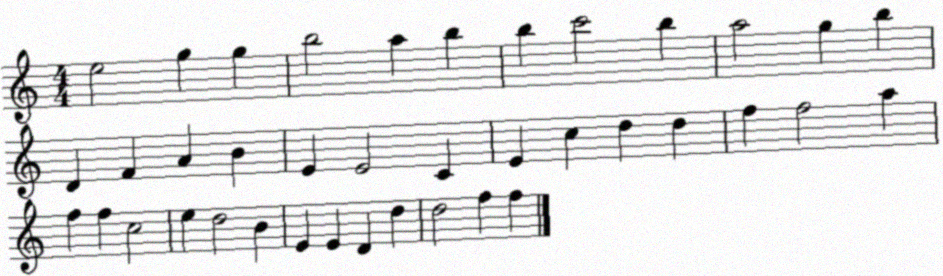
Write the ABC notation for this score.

X:1
T:
M:4/4
L:1/8
K:C
e4 g2 g2 | b4 a2 b2 | b2 c'4 b2 | a4 g2 b2 |
D2 F2 A2 B2 | E2 E4 C2 | E2 c2 d2 d2 | f2 f4 a2 |
f2 f2 c4 | e2 d4 B2 | E2 E2 D2 d2 | d4 f2 f2 |]